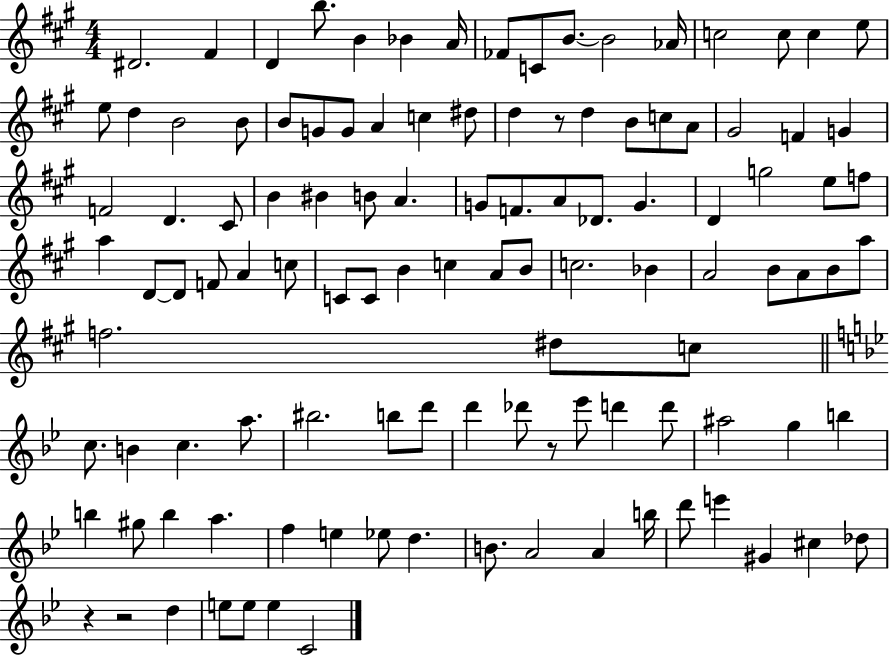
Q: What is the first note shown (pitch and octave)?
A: D#4